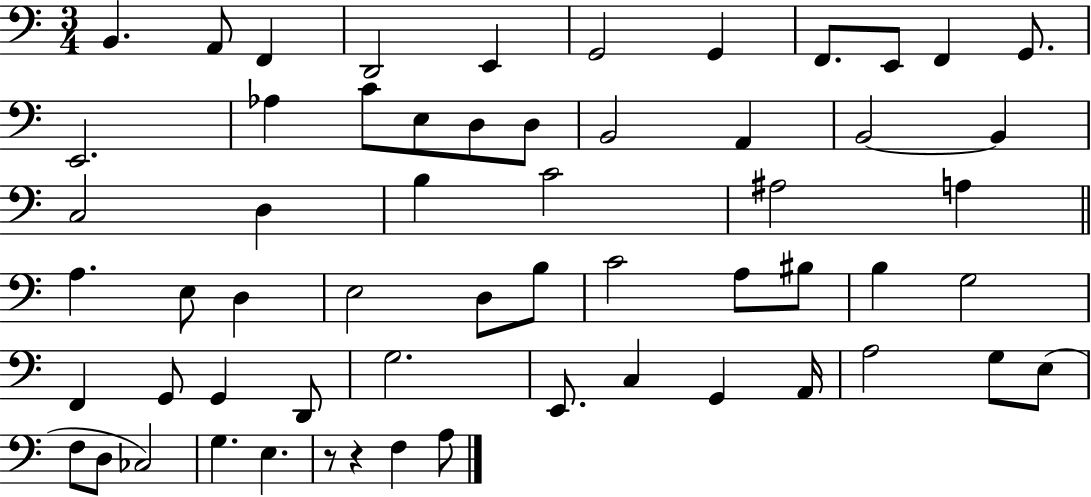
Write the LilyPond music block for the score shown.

{
  \clef bass
  \numericTimeSignature
  \time 3/4
  \key c \major
  b,4. a,8 f,4 | d,2 e,4 | g,2 g,4 | f,8. e,8 f,4 g,8. | \break e,2. | aes4 c'8 e8 d8 d8 | b,2 a,4 | b,2~ b,4 | \break c2 d4 | b4 c'2 | ais2 a4 | \bar "||" \break \key a \minor a4. e8 d4 | e2 d8 b8 | c'2 a8 bis8 | b4 g2 | \break f,4 g,8 g,4 d,8 | g2. | e,8. c4 g,4 a,16 | a2 g8 e8( | \break f8 d8 ces2) | g4. e4. | r8 r4 f4 a8 | \bar "|."
}